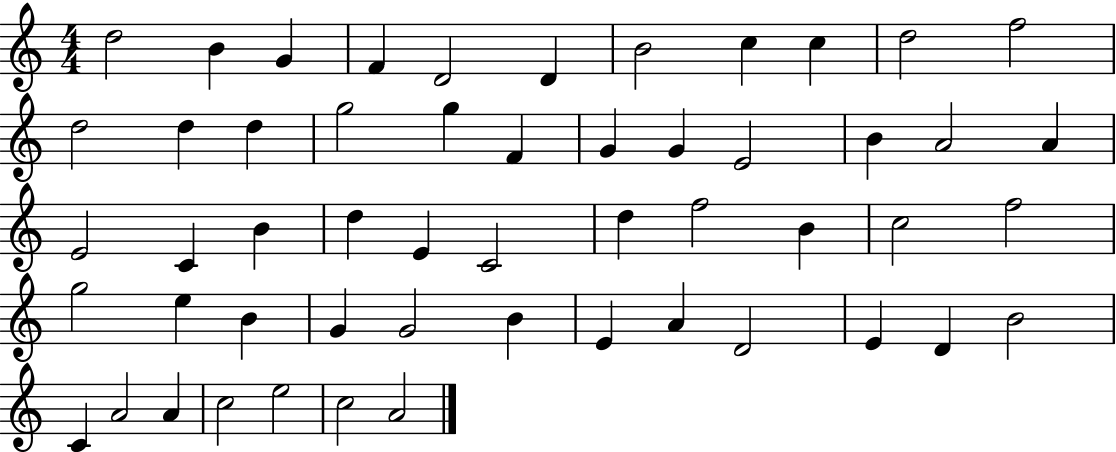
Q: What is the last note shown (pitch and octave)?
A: A4